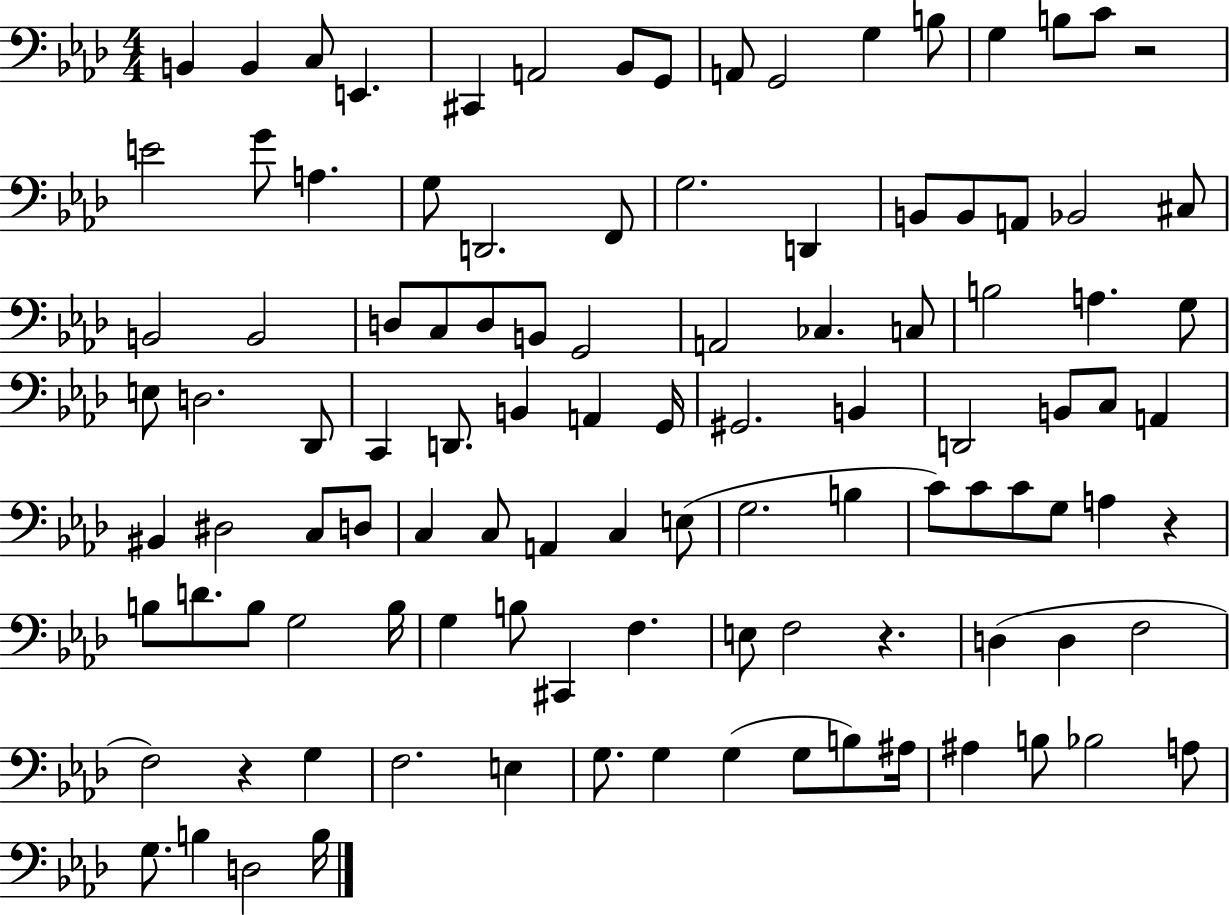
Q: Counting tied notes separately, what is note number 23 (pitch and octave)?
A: D2